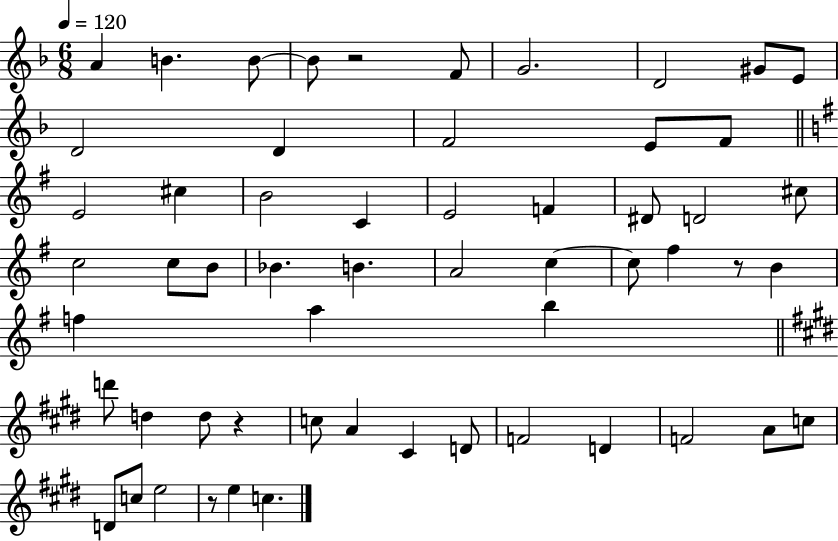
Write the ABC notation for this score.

X:1
T:
M:6/8
L:1/8
Q:1/4=120
K:F
A2 =B3 =B- | =B z4 F | G6 | D4 ^G E |
D4 D2 | F4 E F ||
K:Em
E4 ^c2 | B4 C2 | E4 =F2 | ^D =D4 ^c |
c4 c B | _B3 =B3 | A4 c2- | c f2 z B2 |
=f2 a2 b2 ||
K:E
=d' =d2 =d z2 | =c A2 ^C2 =D | =F4 =D2 | =F4 A =c |
=D =c e4 | z e2 =c3 |]